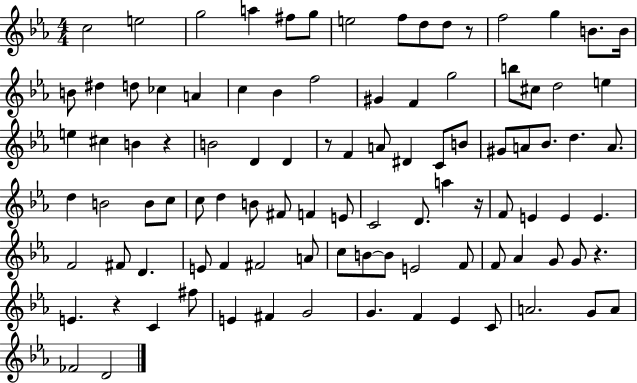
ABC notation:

X:1
T:
M:4/4
L:1/8
K:Eb
c4 =e4 | g4 =a2 ^f g | =e4 f d d z | f4 g2 =B3/2 =B/2 |
=B ^d2 =d _c2 =A2 | c2 B2 f4 | ^G2 F2 =g4 | =b ^c d4 =e2 |
=e2 ^c2 =B2 z2 | =B4 D2 D2 | z F2 =A ^D2 C =B | ^G =A B3/2 d3 =A3/2 |
d2 =B4 =B c | c d2 =B ^F =F2 =E | C4 D3/2 =a2 z/2 | F =E2 =E2 =E3 |
F4 ^F D3 | =E F2 ^F4 =A | c =B- =B =E4 F | F A2 G G z3 |
=E3 z2 C2 ^f | =E2 ^F2 G4 | G3 F2 E2 C | =A6 G =A |
_F4 D4 |]